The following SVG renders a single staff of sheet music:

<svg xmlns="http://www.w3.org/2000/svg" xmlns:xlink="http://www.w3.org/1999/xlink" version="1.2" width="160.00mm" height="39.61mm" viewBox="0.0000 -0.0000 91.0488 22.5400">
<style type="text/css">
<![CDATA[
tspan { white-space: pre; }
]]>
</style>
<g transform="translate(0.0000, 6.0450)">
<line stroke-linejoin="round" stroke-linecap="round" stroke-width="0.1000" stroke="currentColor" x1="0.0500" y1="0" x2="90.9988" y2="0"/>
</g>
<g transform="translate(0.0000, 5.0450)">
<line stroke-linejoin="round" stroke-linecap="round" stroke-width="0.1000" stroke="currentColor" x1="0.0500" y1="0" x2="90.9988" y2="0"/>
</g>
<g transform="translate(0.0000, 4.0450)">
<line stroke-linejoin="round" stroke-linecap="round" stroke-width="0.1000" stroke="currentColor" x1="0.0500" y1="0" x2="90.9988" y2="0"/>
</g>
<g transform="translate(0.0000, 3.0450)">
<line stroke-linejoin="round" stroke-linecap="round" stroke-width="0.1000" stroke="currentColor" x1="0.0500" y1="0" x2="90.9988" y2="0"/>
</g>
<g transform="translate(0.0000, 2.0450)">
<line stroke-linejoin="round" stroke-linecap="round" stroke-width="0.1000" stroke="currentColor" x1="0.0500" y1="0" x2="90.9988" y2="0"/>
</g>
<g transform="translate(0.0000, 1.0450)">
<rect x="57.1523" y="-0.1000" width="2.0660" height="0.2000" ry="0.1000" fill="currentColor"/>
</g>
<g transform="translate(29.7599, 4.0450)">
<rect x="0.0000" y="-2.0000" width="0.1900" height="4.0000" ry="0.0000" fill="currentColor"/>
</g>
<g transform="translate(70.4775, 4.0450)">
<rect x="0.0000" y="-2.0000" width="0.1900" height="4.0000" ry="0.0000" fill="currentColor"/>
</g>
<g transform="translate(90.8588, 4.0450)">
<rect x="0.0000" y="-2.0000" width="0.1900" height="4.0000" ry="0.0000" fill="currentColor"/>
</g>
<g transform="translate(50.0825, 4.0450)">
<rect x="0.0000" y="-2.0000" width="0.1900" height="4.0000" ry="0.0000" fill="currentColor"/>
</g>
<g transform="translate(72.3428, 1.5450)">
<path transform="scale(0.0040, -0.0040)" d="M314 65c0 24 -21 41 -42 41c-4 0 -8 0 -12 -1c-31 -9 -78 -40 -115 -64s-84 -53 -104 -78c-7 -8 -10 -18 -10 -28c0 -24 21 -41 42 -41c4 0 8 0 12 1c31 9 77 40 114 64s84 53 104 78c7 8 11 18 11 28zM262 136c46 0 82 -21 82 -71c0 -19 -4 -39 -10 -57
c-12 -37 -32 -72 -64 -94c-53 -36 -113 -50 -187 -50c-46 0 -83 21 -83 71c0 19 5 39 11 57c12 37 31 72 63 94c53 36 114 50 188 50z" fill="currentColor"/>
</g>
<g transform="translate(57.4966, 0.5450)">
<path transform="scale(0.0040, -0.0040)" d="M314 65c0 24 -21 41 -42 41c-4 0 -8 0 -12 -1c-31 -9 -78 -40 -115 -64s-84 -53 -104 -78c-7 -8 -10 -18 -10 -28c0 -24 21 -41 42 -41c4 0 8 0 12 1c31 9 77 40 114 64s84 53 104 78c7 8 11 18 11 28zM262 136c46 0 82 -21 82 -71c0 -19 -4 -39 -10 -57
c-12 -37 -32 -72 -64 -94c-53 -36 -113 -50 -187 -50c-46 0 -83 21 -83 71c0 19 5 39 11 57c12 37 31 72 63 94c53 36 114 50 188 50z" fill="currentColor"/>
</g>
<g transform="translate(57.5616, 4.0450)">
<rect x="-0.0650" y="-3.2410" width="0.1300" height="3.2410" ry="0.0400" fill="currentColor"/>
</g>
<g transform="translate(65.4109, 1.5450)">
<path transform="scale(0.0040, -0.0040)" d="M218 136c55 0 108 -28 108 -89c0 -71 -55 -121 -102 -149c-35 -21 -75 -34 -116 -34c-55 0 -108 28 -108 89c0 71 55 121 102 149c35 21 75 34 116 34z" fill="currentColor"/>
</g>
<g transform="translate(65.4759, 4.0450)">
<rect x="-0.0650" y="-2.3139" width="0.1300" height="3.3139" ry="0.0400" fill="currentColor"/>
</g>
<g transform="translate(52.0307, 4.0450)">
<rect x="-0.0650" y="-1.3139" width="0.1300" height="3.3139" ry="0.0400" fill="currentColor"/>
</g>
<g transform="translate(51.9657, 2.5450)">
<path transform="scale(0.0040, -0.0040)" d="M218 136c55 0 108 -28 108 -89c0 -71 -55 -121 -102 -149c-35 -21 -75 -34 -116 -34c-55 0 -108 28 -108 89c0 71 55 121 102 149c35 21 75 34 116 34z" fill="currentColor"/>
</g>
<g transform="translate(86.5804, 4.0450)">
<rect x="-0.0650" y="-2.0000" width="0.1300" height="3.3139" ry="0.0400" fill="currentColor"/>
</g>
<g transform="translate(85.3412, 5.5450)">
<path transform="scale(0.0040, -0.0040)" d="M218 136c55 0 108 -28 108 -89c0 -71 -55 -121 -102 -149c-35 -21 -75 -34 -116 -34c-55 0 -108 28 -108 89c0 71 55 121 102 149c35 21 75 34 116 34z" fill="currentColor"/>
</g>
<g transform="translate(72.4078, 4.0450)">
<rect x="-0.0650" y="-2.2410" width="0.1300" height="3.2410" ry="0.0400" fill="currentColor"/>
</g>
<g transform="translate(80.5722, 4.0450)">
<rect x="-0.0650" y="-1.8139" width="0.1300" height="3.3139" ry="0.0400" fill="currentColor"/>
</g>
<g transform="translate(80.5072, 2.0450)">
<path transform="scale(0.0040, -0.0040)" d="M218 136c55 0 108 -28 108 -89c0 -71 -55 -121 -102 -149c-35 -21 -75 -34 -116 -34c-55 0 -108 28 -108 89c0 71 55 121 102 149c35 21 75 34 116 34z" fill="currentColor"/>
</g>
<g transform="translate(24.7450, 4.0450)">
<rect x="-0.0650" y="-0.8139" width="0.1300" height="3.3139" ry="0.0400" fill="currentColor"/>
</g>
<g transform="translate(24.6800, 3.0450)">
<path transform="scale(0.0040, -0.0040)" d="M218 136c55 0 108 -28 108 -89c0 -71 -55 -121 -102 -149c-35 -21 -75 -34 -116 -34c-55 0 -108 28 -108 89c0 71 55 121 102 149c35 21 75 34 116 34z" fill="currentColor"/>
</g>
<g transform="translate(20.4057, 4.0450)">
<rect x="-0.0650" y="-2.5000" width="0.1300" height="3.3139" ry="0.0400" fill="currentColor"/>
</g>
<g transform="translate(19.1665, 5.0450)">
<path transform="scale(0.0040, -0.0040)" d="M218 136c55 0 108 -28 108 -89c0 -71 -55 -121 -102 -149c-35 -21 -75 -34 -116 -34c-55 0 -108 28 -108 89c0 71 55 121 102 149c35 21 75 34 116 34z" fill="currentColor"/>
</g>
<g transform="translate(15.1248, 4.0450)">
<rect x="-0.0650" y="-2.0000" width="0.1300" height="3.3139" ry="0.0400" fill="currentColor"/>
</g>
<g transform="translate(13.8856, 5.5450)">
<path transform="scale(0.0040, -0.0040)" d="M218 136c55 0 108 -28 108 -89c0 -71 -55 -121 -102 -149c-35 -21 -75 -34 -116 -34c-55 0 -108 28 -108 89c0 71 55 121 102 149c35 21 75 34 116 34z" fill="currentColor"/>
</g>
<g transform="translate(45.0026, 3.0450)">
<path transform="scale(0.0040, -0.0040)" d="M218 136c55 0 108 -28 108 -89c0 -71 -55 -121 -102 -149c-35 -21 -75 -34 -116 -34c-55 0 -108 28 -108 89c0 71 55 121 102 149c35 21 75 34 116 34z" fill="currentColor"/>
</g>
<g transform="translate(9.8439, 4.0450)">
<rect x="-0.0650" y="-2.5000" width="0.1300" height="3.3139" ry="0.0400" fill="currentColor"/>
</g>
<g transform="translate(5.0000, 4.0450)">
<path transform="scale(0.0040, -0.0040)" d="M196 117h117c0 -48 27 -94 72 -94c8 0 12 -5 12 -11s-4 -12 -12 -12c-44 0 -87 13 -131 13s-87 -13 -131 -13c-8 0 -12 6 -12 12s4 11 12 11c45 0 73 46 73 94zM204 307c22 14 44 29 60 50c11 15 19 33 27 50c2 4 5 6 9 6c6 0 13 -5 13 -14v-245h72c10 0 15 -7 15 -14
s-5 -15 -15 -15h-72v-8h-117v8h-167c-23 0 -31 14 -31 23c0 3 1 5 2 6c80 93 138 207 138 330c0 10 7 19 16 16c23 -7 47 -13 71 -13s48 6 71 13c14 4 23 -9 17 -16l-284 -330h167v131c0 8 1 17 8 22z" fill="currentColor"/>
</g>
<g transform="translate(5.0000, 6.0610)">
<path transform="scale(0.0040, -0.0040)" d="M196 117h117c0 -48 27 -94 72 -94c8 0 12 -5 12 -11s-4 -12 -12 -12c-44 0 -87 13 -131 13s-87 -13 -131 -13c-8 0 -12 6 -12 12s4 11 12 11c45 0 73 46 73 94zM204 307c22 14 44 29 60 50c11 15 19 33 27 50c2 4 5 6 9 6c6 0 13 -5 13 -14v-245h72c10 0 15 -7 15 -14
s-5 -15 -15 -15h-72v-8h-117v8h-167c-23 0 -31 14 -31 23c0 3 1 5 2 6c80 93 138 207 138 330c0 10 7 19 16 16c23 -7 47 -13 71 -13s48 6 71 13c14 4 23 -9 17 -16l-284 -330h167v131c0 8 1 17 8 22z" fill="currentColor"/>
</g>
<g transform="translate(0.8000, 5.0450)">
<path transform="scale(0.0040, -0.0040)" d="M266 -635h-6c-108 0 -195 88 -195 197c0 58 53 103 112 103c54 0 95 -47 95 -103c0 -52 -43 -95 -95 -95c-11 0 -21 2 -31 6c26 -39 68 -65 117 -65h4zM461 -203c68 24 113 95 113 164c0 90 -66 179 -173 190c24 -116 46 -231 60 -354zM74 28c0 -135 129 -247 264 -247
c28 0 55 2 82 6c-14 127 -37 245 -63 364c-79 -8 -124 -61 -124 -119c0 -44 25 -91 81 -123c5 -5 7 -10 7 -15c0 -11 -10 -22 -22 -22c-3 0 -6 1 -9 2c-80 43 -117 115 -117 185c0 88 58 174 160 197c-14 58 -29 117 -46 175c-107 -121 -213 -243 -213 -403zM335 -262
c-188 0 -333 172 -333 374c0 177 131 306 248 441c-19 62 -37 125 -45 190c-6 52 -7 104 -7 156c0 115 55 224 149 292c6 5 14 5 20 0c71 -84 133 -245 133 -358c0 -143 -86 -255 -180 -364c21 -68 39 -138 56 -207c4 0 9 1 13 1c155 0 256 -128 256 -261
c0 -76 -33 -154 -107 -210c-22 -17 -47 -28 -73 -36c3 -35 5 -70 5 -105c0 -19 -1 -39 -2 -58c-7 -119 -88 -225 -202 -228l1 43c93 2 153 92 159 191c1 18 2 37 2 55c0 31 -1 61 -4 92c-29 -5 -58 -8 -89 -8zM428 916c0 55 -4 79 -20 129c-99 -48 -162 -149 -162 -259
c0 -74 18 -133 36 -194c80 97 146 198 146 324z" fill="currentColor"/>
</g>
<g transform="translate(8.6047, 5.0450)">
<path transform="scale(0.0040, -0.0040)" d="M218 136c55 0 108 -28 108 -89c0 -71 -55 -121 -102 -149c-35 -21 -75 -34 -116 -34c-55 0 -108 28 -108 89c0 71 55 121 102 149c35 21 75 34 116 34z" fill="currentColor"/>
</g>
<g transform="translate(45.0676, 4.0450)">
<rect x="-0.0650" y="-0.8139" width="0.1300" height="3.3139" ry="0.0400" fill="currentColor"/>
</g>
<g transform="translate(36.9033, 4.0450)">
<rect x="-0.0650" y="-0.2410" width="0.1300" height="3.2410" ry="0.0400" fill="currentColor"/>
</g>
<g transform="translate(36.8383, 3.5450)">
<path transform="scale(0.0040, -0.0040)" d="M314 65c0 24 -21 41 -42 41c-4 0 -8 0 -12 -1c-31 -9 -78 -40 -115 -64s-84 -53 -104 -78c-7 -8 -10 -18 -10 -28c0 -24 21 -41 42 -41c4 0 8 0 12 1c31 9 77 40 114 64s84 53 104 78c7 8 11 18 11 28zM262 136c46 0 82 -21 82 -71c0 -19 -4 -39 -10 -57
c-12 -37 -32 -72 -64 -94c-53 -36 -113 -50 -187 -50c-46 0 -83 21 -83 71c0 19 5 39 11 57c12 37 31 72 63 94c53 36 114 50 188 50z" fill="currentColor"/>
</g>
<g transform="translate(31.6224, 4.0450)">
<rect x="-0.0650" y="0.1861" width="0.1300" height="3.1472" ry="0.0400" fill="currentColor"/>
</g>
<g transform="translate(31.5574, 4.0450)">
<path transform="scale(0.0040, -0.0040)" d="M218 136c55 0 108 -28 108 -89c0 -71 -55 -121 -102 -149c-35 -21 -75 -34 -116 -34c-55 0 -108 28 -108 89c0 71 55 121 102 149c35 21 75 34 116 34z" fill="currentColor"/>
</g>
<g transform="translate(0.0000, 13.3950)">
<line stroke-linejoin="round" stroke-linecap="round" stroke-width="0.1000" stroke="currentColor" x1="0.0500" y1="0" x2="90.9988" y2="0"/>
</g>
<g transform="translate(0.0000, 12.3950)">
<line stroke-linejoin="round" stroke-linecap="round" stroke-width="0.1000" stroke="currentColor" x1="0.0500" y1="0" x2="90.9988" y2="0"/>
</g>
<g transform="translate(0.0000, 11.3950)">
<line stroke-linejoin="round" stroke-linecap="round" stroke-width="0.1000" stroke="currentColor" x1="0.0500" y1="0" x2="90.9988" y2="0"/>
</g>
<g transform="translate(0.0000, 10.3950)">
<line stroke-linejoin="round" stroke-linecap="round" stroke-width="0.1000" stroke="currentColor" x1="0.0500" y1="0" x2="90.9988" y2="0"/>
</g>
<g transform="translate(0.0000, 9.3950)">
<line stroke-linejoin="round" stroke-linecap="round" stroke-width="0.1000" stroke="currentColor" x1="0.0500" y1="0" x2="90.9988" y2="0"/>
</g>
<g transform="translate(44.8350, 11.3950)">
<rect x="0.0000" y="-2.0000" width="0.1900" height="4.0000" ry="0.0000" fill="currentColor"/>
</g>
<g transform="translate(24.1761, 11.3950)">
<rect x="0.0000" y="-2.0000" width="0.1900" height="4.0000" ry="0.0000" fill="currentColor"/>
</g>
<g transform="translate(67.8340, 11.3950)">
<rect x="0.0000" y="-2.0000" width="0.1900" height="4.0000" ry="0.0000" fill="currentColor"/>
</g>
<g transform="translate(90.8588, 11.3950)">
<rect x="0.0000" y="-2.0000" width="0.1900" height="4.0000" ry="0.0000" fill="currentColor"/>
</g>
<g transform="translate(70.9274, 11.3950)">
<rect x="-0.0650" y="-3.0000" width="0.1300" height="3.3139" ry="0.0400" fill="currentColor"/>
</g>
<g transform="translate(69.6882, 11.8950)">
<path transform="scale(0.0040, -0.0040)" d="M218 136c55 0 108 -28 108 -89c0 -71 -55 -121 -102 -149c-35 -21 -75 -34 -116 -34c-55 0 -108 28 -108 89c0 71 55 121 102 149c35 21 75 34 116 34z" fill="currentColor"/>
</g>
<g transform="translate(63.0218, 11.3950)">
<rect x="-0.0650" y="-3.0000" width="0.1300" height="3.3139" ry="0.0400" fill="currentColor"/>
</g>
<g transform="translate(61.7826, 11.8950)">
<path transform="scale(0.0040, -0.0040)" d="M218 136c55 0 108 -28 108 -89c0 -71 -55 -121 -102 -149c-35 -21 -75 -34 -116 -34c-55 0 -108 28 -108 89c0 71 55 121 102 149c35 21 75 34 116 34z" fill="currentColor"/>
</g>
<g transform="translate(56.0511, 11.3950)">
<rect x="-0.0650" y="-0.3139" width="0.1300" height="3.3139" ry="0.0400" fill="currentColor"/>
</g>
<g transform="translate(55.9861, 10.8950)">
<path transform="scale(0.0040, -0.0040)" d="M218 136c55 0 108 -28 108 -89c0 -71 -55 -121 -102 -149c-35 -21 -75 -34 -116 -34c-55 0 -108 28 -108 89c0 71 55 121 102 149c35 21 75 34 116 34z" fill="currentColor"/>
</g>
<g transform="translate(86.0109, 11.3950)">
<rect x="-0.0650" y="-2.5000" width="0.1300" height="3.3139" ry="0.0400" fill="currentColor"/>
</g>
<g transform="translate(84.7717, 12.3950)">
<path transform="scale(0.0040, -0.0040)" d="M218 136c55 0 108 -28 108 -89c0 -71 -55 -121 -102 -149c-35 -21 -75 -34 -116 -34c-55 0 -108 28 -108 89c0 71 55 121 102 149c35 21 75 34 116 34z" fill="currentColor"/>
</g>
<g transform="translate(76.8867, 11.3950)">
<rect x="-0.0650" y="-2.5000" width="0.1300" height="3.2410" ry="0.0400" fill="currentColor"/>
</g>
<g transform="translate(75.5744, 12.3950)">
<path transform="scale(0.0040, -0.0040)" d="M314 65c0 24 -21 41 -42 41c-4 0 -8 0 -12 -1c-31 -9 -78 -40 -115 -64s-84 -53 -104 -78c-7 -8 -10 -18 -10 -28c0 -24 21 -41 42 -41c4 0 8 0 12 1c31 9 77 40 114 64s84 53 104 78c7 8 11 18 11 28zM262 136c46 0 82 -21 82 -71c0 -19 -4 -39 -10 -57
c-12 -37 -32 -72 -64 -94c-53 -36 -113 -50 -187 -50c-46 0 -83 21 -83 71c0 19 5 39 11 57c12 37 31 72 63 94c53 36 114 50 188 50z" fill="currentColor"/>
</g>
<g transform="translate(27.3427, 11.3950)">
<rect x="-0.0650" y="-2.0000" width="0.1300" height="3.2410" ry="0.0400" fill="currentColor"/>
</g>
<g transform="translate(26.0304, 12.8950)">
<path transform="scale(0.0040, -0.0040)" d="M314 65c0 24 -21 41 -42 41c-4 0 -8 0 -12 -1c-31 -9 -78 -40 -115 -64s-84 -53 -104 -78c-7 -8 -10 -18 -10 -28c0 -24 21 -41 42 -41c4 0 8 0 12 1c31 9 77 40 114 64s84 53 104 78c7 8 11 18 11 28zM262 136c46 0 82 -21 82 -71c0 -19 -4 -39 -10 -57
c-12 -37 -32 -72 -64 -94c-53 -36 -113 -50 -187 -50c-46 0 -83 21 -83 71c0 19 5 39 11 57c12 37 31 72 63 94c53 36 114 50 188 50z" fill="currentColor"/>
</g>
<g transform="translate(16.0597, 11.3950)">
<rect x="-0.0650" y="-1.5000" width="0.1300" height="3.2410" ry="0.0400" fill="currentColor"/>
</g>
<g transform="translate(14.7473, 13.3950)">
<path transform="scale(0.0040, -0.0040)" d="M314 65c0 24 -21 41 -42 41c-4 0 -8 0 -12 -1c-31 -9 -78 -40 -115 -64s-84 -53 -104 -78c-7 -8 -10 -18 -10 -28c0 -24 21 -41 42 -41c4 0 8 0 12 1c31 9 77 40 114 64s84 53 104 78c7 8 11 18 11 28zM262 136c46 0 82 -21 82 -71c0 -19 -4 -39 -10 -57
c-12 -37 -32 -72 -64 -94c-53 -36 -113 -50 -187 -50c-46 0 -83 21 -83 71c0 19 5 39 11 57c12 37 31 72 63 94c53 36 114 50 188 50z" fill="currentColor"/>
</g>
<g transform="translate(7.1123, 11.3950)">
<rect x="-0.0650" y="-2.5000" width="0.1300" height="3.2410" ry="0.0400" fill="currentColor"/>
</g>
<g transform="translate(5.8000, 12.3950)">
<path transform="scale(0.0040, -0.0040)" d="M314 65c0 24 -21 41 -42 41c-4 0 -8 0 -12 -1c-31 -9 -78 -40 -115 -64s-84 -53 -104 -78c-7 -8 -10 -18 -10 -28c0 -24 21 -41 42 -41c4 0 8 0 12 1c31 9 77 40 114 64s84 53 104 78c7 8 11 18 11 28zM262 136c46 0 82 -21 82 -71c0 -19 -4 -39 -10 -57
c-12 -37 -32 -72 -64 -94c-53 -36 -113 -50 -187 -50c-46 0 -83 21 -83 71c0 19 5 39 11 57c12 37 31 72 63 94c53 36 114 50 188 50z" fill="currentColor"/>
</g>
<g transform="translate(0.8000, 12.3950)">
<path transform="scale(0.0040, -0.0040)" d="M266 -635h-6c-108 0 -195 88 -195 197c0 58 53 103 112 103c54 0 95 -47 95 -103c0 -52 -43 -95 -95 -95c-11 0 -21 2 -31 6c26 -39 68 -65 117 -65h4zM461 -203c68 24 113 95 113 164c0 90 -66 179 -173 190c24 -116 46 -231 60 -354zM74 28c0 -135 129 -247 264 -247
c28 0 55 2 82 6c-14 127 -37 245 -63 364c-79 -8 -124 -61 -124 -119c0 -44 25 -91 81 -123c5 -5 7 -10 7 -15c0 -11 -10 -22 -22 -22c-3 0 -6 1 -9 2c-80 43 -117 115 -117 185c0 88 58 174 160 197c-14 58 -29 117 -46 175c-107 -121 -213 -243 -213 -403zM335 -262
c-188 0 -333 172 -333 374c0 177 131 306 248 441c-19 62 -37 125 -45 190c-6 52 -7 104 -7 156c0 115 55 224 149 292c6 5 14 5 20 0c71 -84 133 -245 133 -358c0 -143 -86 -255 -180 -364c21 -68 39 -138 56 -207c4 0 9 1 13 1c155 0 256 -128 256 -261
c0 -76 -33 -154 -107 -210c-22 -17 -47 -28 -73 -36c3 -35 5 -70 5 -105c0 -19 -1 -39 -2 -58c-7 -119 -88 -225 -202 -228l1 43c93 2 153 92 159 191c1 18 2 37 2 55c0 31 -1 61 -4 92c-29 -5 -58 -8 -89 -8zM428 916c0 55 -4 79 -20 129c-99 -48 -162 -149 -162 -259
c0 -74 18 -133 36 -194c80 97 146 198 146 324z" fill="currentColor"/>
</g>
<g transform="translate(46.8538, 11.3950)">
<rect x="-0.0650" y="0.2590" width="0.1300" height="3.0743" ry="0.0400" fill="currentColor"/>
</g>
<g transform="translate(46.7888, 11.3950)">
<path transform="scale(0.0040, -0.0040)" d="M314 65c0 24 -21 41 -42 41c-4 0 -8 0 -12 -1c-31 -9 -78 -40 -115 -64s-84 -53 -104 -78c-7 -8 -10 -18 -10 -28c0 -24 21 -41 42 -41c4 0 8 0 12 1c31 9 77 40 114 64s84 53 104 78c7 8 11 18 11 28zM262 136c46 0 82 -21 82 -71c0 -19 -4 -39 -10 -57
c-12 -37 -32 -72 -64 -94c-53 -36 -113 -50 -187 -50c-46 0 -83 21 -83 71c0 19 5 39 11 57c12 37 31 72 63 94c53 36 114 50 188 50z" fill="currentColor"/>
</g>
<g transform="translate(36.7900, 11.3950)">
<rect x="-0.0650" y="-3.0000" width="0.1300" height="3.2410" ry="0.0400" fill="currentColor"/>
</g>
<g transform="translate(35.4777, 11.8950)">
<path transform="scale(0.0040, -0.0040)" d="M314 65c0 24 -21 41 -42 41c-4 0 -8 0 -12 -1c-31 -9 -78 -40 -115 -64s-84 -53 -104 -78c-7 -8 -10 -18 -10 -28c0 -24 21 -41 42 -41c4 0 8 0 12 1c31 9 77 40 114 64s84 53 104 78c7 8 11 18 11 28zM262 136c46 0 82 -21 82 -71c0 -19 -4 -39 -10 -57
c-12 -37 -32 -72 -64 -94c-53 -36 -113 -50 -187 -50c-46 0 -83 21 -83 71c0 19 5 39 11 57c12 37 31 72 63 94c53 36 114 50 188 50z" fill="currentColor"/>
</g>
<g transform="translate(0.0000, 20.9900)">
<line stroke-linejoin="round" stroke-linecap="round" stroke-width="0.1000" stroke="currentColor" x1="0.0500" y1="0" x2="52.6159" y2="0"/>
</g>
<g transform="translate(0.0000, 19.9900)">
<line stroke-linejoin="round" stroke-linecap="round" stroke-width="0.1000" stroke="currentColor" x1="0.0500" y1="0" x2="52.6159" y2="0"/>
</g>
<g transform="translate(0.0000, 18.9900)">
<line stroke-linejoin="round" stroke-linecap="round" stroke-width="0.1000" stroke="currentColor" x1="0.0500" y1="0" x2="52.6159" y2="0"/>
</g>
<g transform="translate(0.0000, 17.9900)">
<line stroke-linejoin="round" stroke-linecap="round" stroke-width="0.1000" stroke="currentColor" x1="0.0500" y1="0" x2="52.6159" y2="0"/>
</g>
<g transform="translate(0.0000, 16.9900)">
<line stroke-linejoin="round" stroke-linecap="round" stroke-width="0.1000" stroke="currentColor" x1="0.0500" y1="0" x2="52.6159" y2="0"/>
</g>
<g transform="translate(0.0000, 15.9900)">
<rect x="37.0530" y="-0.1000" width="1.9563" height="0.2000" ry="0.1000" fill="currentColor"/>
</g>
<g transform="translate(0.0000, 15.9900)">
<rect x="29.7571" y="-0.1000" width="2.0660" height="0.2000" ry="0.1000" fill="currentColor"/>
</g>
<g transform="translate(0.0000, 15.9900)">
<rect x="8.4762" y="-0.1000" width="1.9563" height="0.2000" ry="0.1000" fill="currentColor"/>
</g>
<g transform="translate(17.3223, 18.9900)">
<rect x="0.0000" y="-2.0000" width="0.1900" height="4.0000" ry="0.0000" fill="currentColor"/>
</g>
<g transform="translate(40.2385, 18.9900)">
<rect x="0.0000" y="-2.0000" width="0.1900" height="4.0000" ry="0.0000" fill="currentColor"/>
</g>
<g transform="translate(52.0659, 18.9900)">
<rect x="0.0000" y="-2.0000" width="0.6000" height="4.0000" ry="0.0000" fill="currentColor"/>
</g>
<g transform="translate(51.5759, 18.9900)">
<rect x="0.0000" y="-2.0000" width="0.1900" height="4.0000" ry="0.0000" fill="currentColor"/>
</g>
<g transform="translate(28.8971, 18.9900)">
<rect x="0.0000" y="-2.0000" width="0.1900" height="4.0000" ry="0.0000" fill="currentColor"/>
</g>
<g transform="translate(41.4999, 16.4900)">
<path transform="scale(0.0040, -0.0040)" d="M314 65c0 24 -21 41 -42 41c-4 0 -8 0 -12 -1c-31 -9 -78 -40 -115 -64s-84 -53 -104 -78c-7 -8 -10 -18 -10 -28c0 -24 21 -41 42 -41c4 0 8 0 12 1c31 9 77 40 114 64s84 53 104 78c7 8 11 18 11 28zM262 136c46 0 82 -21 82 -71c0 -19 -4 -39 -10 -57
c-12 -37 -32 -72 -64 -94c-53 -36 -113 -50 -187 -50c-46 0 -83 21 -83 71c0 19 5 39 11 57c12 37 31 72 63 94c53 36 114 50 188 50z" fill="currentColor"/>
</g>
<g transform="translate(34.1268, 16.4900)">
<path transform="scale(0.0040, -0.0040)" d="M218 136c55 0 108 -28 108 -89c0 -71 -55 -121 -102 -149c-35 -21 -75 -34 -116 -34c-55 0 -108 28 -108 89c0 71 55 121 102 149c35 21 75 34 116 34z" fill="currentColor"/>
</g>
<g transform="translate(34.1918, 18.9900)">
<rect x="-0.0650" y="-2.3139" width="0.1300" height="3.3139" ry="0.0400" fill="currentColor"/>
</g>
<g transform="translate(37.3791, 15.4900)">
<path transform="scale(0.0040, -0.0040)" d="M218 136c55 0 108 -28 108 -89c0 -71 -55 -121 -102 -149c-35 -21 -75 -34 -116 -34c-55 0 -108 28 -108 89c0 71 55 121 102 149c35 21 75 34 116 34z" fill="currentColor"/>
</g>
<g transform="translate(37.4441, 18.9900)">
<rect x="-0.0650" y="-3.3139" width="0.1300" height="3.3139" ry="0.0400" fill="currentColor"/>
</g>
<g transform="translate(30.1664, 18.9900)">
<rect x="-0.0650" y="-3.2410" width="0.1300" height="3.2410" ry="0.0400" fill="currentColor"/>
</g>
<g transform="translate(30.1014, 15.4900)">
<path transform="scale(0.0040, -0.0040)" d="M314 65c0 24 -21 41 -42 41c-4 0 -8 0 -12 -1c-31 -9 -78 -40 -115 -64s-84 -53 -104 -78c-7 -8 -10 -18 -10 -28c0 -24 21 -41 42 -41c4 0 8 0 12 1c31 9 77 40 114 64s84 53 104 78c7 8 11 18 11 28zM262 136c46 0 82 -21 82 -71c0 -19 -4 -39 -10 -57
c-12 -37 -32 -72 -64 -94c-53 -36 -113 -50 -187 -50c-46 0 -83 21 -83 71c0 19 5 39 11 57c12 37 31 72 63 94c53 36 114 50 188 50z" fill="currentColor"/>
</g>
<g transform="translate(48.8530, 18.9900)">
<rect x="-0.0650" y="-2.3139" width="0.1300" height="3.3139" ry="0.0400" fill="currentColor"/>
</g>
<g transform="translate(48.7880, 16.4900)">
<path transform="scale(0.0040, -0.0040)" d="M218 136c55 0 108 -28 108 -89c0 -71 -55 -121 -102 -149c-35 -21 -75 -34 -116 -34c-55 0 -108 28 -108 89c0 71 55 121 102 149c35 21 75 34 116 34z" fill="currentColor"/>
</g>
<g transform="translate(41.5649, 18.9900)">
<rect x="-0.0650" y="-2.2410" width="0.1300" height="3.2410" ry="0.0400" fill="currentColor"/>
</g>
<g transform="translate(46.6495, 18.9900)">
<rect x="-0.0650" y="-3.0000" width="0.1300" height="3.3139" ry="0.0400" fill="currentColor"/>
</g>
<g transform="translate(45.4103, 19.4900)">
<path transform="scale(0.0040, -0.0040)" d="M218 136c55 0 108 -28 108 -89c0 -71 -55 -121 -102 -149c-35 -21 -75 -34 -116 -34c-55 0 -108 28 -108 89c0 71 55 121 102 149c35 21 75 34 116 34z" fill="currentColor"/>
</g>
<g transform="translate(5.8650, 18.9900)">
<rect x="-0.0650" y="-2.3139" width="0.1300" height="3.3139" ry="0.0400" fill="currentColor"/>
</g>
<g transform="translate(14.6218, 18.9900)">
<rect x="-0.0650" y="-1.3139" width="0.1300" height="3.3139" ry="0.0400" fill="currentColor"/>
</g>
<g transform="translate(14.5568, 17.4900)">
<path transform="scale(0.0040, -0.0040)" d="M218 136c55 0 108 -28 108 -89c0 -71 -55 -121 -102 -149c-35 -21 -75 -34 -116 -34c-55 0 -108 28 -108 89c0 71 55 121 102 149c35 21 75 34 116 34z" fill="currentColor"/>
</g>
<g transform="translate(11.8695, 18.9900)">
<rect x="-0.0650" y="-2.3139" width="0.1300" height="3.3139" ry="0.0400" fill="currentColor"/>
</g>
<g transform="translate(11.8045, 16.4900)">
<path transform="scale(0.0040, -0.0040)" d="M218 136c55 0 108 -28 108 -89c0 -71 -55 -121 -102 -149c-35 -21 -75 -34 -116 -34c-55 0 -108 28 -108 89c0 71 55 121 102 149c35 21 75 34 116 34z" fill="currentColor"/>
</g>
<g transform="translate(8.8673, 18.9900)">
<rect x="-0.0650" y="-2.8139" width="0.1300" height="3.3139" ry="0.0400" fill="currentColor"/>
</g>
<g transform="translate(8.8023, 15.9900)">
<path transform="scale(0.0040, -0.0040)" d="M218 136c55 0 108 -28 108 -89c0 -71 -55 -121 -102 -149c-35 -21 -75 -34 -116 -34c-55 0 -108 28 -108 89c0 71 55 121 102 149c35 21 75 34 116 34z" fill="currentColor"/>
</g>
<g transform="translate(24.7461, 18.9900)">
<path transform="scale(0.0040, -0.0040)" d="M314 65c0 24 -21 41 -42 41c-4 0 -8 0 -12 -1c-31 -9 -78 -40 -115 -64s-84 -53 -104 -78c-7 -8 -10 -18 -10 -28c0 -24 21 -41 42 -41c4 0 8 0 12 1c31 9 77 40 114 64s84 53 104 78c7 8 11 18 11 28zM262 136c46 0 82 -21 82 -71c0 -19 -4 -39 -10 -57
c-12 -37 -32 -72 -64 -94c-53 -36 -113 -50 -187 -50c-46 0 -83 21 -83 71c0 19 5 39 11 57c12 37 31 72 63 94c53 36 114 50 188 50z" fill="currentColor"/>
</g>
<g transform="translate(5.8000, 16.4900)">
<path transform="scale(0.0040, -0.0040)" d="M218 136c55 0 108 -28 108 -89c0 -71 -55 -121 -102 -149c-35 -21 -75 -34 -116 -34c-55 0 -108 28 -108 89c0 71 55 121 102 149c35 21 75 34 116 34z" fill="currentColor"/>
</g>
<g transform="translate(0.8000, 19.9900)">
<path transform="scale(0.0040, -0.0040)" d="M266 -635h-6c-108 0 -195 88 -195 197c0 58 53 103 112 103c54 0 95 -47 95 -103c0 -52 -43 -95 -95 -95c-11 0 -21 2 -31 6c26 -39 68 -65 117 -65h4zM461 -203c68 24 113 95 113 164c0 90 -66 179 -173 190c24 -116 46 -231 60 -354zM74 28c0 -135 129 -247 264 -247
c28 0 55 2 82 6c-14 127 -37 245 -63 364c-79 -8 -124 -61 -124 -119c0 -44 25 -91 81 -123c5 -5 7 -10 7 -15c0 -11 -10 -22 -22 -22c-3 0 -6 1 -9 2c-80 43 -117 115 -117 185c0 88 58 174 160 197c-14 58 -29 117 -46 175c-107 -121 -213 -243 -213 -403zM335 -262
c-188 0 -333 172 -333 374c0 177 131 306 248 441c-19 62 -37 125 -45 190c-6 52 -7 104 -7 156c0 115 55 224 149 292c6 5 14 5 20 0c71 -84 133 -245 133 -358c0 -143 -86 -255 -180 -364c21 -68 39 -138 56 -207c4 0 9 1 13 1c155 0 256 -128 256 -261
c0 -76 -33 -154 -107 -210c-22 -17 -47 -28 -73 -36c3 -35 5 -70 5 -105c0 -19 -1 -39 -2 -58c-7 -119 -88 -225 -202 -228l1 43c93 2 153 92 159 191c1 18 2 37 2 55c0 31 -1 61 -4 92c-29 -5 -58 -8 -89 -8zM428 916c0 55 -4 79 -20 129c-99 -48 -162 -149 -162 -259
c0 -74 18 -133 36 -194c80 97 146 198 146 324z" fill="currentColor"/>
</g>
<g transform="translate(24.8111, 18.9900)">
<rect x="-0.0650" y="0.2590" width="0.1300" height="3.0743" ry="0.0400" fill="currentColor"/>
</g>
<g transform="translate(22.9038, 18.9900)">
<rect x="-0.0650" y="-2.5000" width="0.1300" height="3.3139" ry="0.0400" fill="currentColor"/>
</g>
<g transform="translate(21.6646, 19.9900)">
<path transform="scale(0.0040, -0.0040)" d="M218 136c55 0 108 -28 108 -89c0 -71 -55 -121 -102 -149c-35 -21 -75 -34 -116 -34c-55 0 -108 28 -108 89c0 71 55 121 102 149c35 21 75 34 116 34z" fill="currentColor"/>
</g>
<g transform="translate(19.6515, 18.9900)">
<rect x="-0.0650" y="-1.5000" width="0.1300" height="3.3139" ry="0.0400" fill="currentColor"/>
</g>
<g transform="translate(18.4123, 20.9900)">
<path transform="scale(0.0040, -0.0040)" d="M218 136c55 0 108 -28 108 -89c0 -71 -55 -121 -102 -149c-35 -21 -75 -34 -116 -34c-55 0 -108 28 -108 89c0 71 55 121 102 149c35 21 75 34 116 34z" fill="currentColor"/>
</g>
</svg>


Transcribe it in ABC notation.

X:1
T:
M:4/4
L:1/8
K:C
G2 F2 G2 d2 | B2 c4 d2 | e2 b4 g2 | g4 f2 F2 |
G4 E4 | F4 A4 | B4 c2 A2 | A2 G4 G2 |
g2 a2 g2 e2 | E2 G2 B4 | b4 g2 b2 | g4 A2 g2 |]